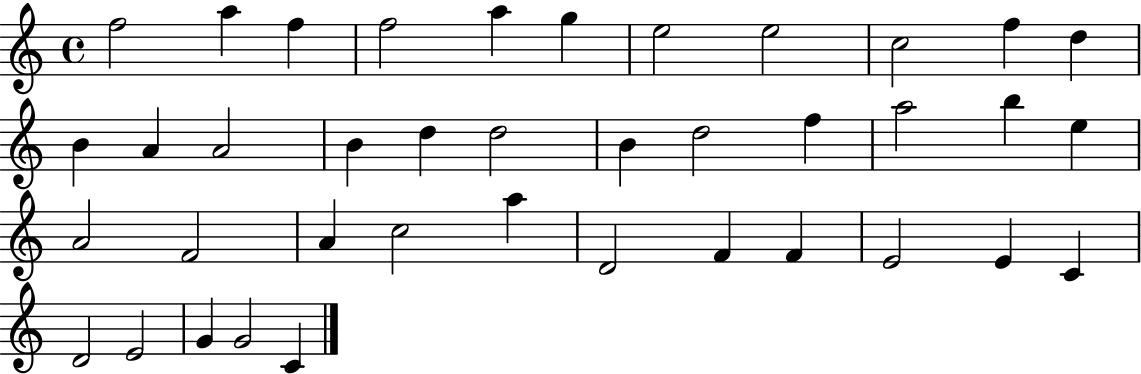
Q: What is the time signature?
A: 4/4